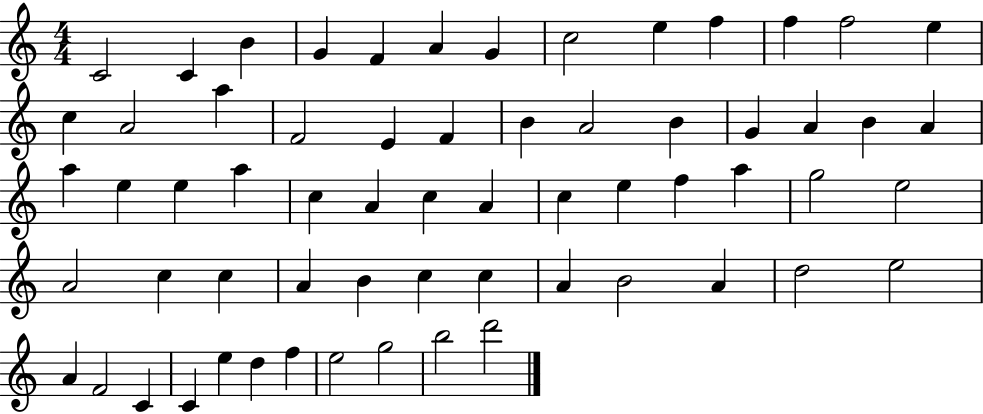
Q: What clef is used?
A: treble